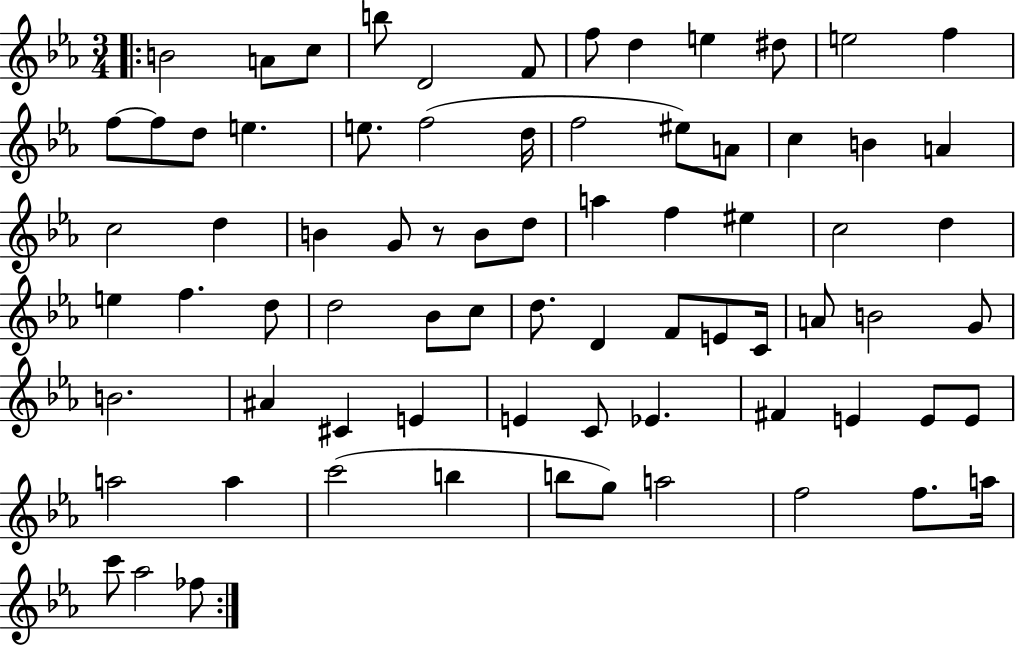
B4/h A4/e C5/e B5/e D4/h F4/e F5/e D5/q E5/q D#5/e E5/h F5/q F5/e F5/e D5/e E5/q. E5/e. F5/h D5/s F5/h E#5/e A4/e C5/q B4/q A4/q C5/h D5/q B4/q G4/e R/e B4/e D5/e A5/q F5/q E#5/q C5/h D5/q E5/q F5/q. D5/e D5/h Bb4/e C5/e D5/e. D4/q F4/e E4/e C4/s A4/e B4/h G4/e B4/h. A#4/q C#4/q E4/q E4/q C4/e Eb4/q. F#4/q E4/q E4/e E4/e A5/h A5/q C6/h B5/q B5/e G5/e A5/h F5/h F5/e. A5/s C6/e Ab5/h Fb5/e